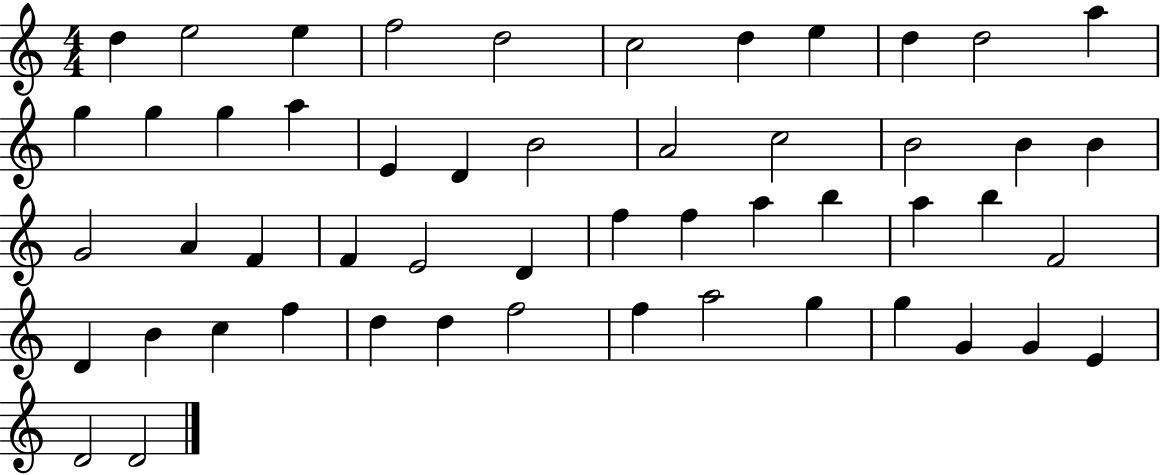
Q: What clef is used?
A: treble